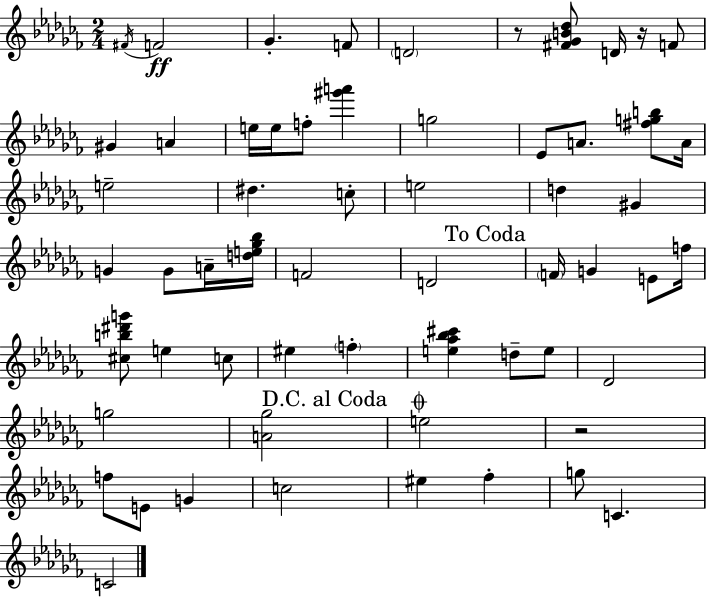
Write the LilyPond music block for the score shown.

{
  \clef treble
  \numericTimeSignature
  \time 2/4
  \key aes \minor
  \acciaccatura { fis'16 }\ff f'2 | ges'4.-. f'8 | \parenthesize d'2 | r8 <fis' ges' b' des''>8 d'16 r16 f'8 | \break gis'4 a'4 | e''16 e''16 f''8-. <gis''' a'''>4 | g''2 | ees'8 a'8. <fis'' g'' b''>8 a'16 | \break e''2-- | dis''4. c''8-. | e''2 | d''4 gis'4 | \break g'4 g'8 a'16-- <d'' e'' ges'' bes''>16 | f'2 | d'2 | \once \override Score.RehearsalMark.break-visibility = #begin-of-line-invisible \once \override Score.RehearsalMark.self-alignment-X = #RIGHT \mark "To Coda" \parenthesize f'16 g'4 e'8 f''16 | \break <cis'' b'' dis''' g'''>8 e''4 c''8 | eis''4 \parenthesize f''4-. | <e'' aes'' bes'' cis'''>4 d''8-- e''8 | des'2 | \break g''2 | <a' ges''>2 | \once \override Score.RehearsalMark.break-visibility = #begin-of-line-invisible \once \override Score.RehearsalMark.self-alignment-X = #RIGHT \mark "D.C. al Coda" <>^\markup { \musicglyph "scripts.coda" } e''2 | r2 | \break f''8 e'8 g'4 | c''2 | eis''4 fes''4-. | g''8 c'4. | \break c'2 | \bar "|."
}